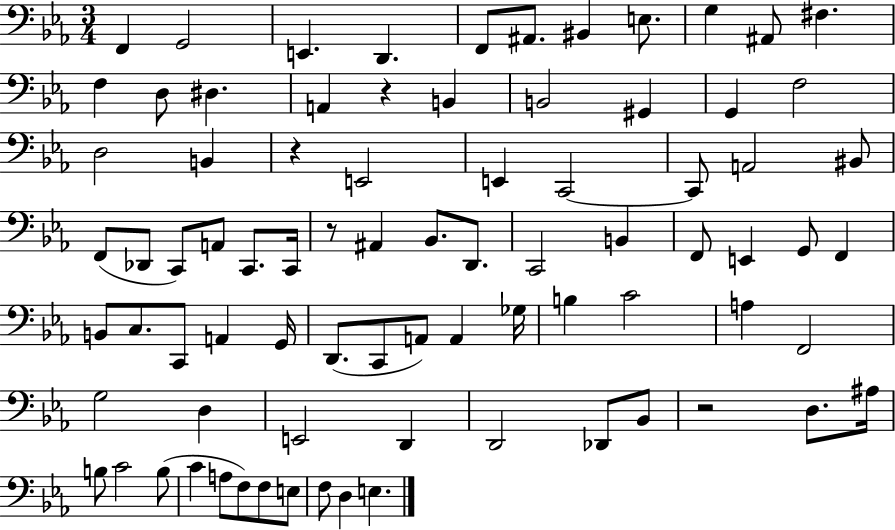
{
  \clef bass
  \numericTimeSignature
  \time 3/4
  \key ees \major
  f,4 g,2 | e,4. d,4. | f,8 ais,8. bis,4 e8. | g4 ais,8 fis4. | \break f4 d8 dis4. | a,4 r4 b,4 | b,2 gis,4 | g,4 f2 | \break d2 b,4 | r4 e,2 | e,4 c,2~ | c,8 a,2 bis,8 | \break f,8( des,8 c,8) a,8 c,8. c,16 | r8 ais,4 bes,8. d,8. | c,2 b,4 | f,8 e,4 g,8 f,4 | \break b,8 c8. c,8 a,4 g,16 | d,8.( c,8 a,8) a,4 ges16 | b4 c'2 | a4 f,2 | \break g2 d4 | e,2 d,4 | d,2 des,8 bes,8 | r2 d8. ais16 | \break b8 c'2 b8( | c'4 a8 f8) f8 e8 | f8 d4 e4. | \bar "|."
}